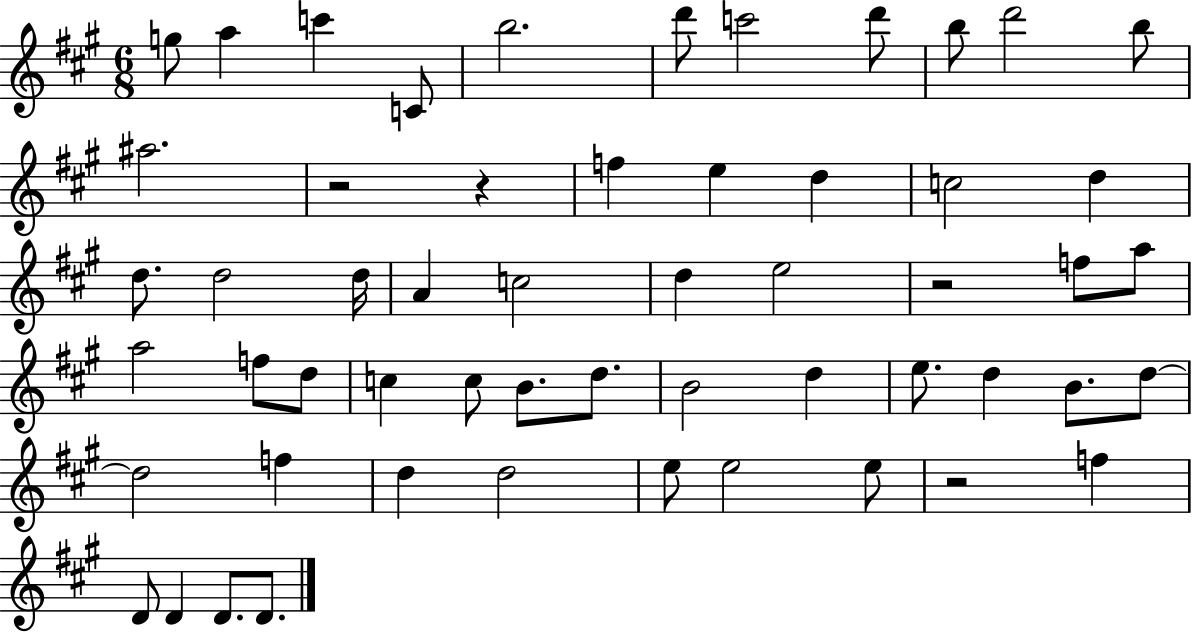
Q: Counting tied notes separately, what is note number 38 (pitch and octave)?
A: B4